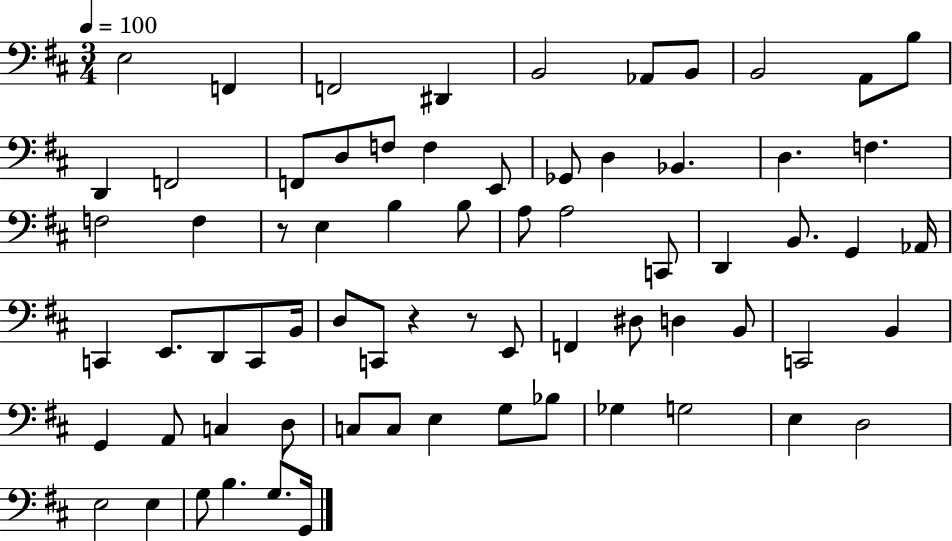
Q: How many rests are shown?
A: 3